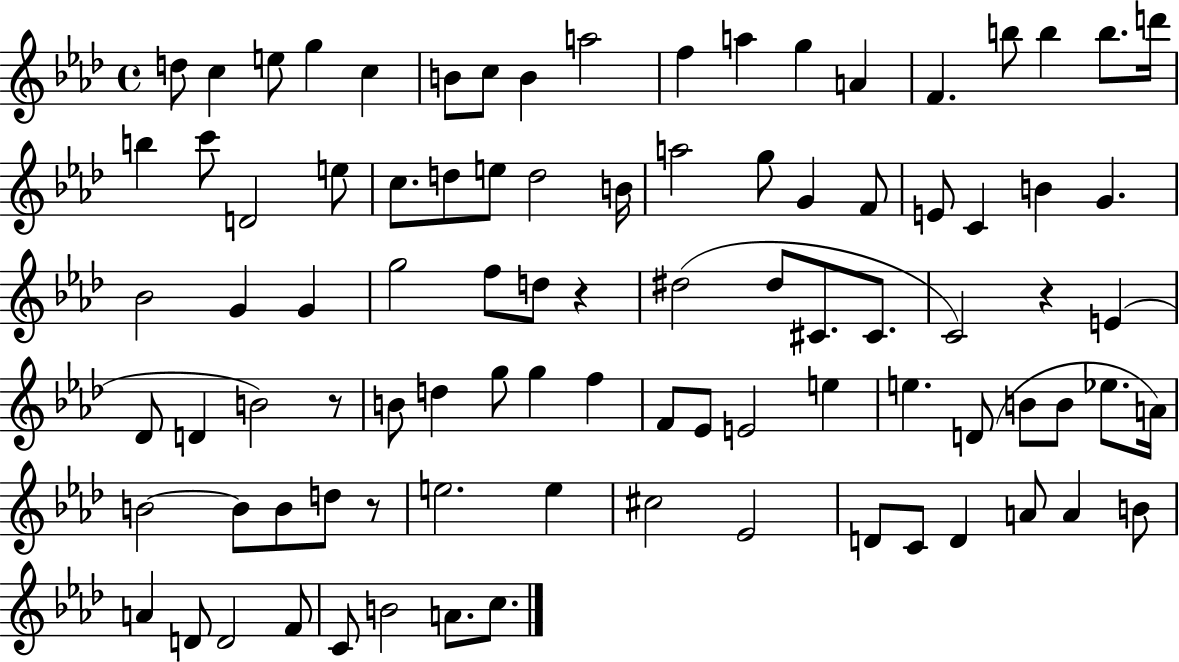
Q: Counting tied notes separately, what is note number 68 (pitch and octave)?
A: B4